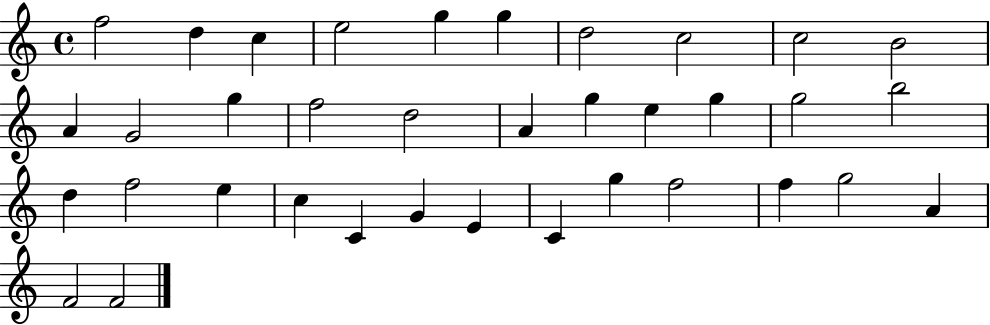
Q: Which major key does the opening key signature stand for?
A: C major